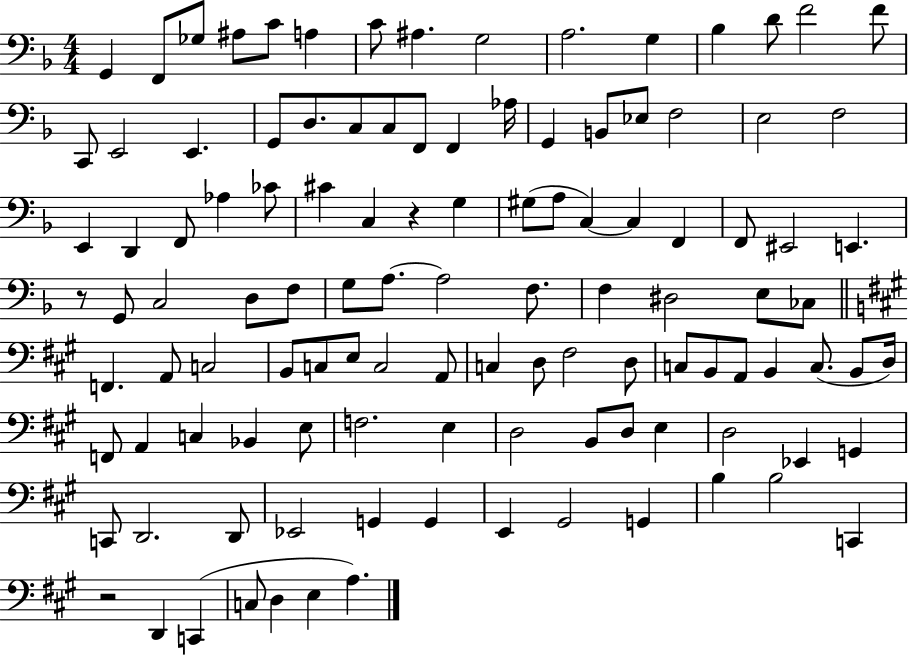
{
  \clef bass
  \numericTimeSignature
  \time 4/4
  \key f \major
  g,4 f,8 ges8 ais8 c'8 a4 | c'8 ais4. g2 | a2. g4 | bes4 d'8 f'2 f'8 | \break c,8 e,2 e,4. | g,8 d8. c8 c8 f,8 f,4 aes16 | g,4 b,8 ees8 f2 | e2 f2 | \break e,4 d,4 f,8 aes4 ces'8 | cis'4 c4 r4 g4 | gis8( a8 c4~) c4 f,4 | f,8 eis,2 e,4. | \break r8 g,8 c2 d8 f8 | g8 a8.~ a2 f8. | f4 dis2 e8 ces8 | \bar "||" \break \key a \major f,4. a,8 c2 | b,8 c8 e8 c2 a,8 | c4 d8 fis2 d8 | c8 b,8 a,8 b,4 c8.( b,8 d16) | \break f,8 a,4 c4 bes,4 e8 | f2. e4 | d2 b,8 d8 e4 | d2 ees,4 g,4 | \break c,8 d,2. d,8 | ees,2 g,4 g,4 | e,4 gis,2 g,4 | b4 b2 c,4 | \break r2 d,4 c,4( | c8 d4 e4 a4.) | \bar "|."
}